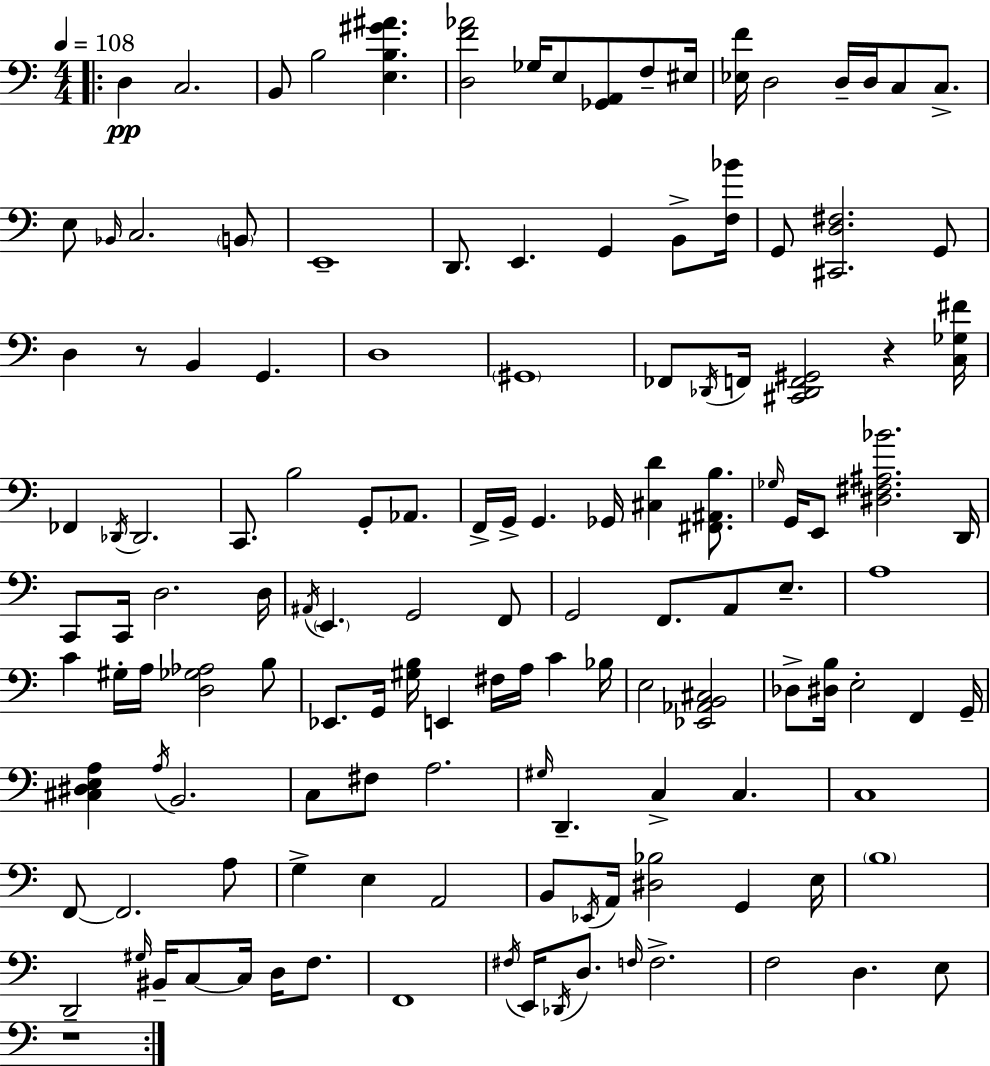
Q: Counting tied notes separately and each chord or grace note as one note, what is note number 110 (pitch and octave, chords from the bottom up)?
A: Eb2